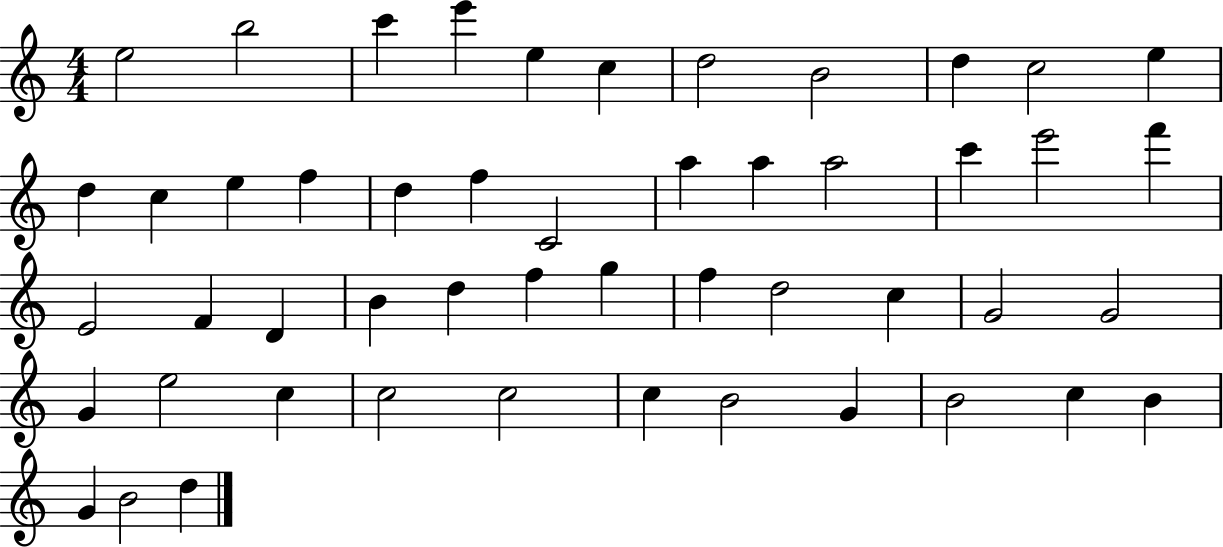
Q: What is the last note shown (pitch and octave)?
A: D5